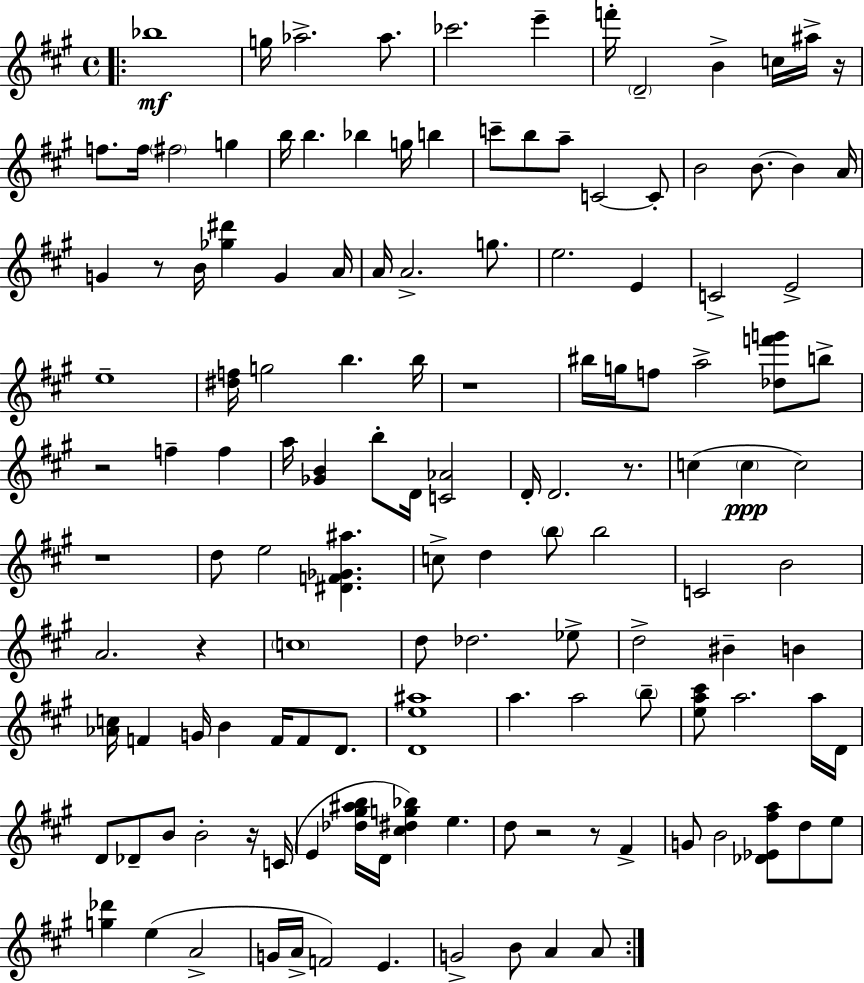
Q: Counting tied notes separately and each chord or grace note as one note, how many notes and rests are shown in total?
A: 134